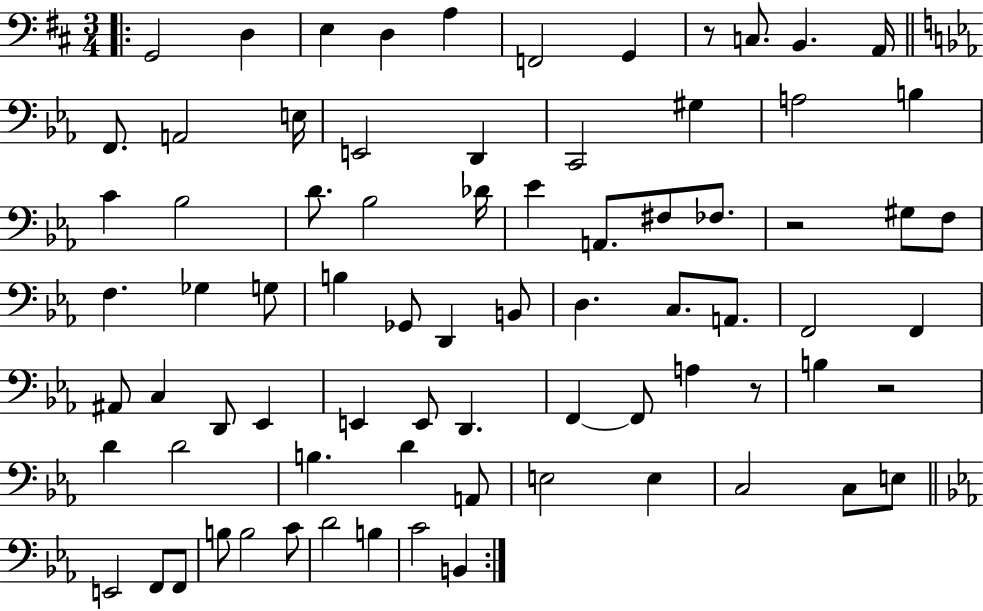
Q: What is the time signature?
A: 3/4